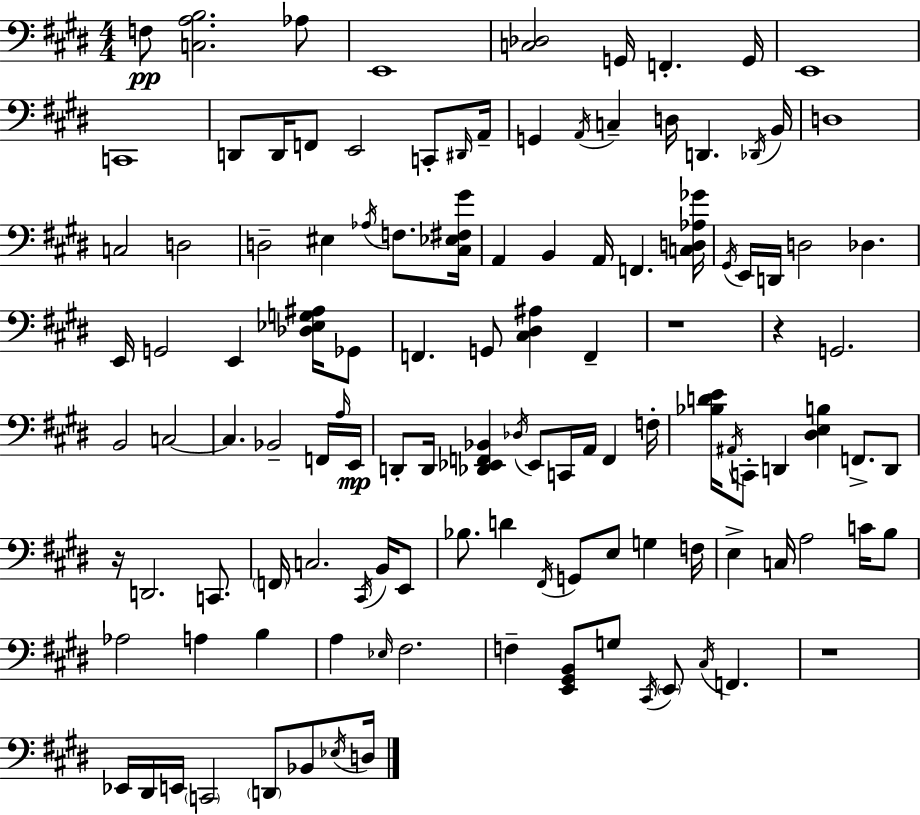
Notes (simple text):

F3/e [C3,A3,B3]/h. Ab3/e E2/w [C3,Db3]/h G2/s F2/q. G2/s E2/w C2/w D2/e D2/s F2/e E2/h C2/e {D#2/s} A2/s G2/q {A2/s} C3/q D3/s D2/q. {Db2/s} B2/s D3/w C3/h D3/h D3/h E#3/q {Ab3/s} F3/e. [C#3,Eb3,F#3,G#4]/s A2/q B2/q A2/s F2/q. [C3,D3,Ab3,Gb4]/s {G#2/s} E2/s D2/s D3/h Db3/q. E2/s G2/h E2/q [Db3,Eb3,G3,A#3]/s Gb2/e F2/q. G2/e [C#3,D#3,A#3]/q F2/q R/w R/q G2/h. B2/h C3/h C3/q. Bb2/h F2/s {A3/s} E2/s D2/e D2/s [Db2,Eb2,F2,Bb2]/q {Db3/s} Eb2/e C2/s A2/s F2/q F3/s [Bb3,D4,E4]/s {A#2/s} C2/e D2/q [D#3,E3,B3]/q F2/e. D2/e R/s D2/h. C2/e. F2/s C3/h. {C#2/s} B2/s E2/e Bb3/e. D4/q {F#2/s} G2/e E3/e G3/q F3/s E3/q C3/s A3/h C4/s B3/e Ab3/h A3/q B3/q A3/q {Eb3/s} F#3/h. F3/q [E2,G#2,B2]/e G3/e {C#2/s} E2/e {C#3/s} F2/q. R/w Eb2/s D#2/s E2/s C2/h D2/e Bb2/e {Eb3/s} D3/s